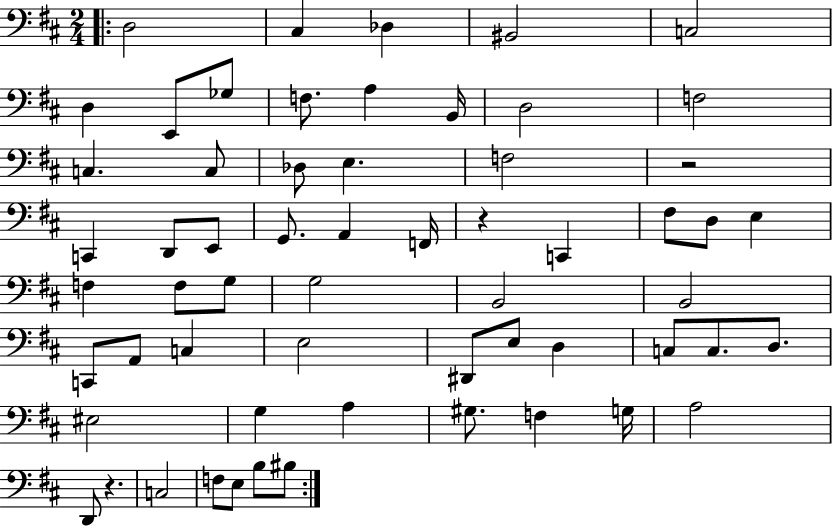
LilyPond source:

{
  \clef bass
  \numericTimeSignature
  \time 2/4
  \key d \major
  \repeat volta 2 { \bar ".|:" d2 | cis4 des4 | bis,2 | c2 | \break d4 e,8 ges8 | f8. a4 b,16 | d2 | f2 | \break c4. c8 | des8 e4. | f2 | r2 | \break c,4 d,8 e,8 | g,8. a,4 f,16 | r4 c,4 | fis8 d8 e4 | \break f4 f8 g8 | g2 | b,2 | b,2 | \break c,8 a,8 c4 | e2 | dis,8 e8 d4 | c8 c8. d8. | \break eis2 | g4 a4 | gis8. f4 g16 | a2 | \break d,8 r4. | c2 | f8 e8 b8 bis8 | }
}